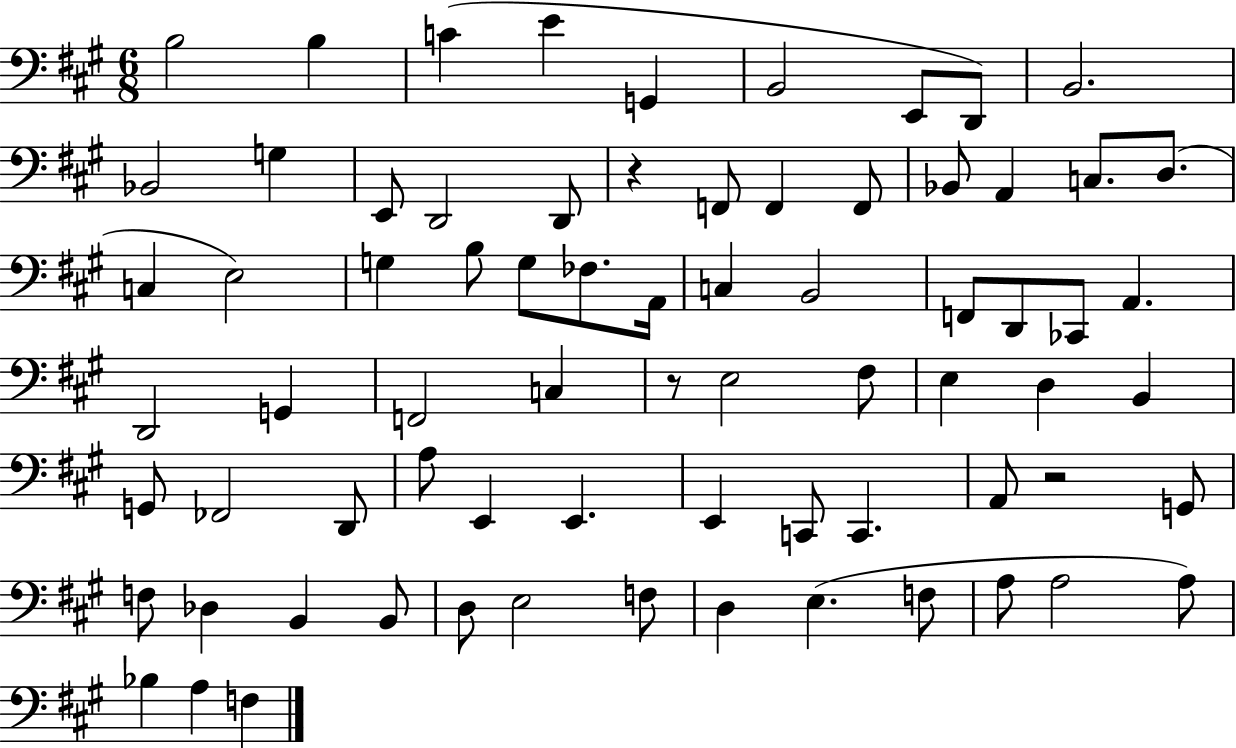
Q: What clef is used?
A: bass